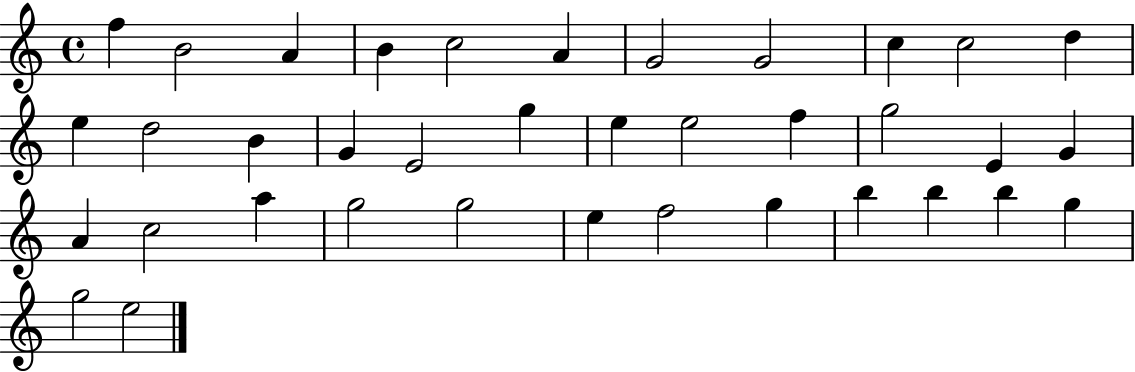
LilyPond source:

{
  \clef treble
  \time 4/4
  \defaultTimeSignature
  \key c \major
  f''4 b'2 a'4 | b'4 c''2 a'4 | g'2 g'2 | c''4 c''2 d''4 | \break e''4 d''2 b'4 | g'4 e'2 g''4 | e''4 e''2 f''4 | g''2 e'4 g'4 | \break a'4 c''2 a''4 | g''2 g''2 | e''4 f''2 g''4 | b''4 b''4 b''4 g''4 | \break g''2 e''2 | \bar "|."
}